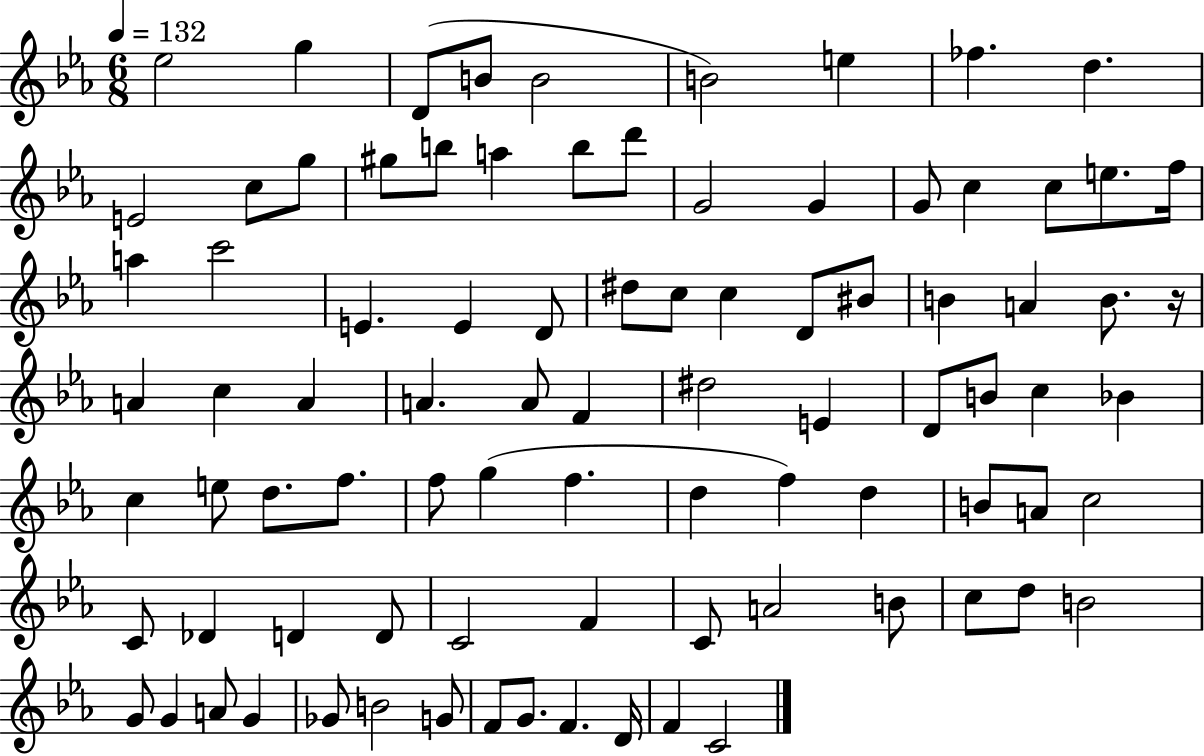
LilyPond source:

{
  \clef treble
  \numericTimeSignature
  \time 6/8
  \key ees \major
  \tempo 4 = 132
  ees''2 g''4 | d'8( b'8 b'2 | b'2) e''4 | fes''4. d''4. | \break e'2 c''8 g''8 | gis''8 b''8 a''4 b''8 d'''8 | g'2 g'4 | g'8 c''4 c''8 e''8. f''16 | \break a''4 c'''2 | e'4. e'4 d'8 | dis''8 c''8 c''4 d'8 bis'8 | b'4 a'4 b'8. r16 | \break a'4 c''4 a'4 | a'4. a'8 f'4 | dis''2 e'4 | d'8 b'8 c''4 bes'4 | \break c''4 e''8 d''8. f''8. | f''8 g''4( f''4. | d''4 f''4) d''4 | b'8 a'8 c''2 | \break c'8 des'4 d'4 d'8 | c'2 f'4 | c'8 a'2 b'8 | c''8 d''8 b'2 | \break g'8 g'4 a'8 g'4 | ges'8 b'2 g'8 | f'8 g'8. f'4. d'16 | f'4 c'2 | \break \bar "|."
}